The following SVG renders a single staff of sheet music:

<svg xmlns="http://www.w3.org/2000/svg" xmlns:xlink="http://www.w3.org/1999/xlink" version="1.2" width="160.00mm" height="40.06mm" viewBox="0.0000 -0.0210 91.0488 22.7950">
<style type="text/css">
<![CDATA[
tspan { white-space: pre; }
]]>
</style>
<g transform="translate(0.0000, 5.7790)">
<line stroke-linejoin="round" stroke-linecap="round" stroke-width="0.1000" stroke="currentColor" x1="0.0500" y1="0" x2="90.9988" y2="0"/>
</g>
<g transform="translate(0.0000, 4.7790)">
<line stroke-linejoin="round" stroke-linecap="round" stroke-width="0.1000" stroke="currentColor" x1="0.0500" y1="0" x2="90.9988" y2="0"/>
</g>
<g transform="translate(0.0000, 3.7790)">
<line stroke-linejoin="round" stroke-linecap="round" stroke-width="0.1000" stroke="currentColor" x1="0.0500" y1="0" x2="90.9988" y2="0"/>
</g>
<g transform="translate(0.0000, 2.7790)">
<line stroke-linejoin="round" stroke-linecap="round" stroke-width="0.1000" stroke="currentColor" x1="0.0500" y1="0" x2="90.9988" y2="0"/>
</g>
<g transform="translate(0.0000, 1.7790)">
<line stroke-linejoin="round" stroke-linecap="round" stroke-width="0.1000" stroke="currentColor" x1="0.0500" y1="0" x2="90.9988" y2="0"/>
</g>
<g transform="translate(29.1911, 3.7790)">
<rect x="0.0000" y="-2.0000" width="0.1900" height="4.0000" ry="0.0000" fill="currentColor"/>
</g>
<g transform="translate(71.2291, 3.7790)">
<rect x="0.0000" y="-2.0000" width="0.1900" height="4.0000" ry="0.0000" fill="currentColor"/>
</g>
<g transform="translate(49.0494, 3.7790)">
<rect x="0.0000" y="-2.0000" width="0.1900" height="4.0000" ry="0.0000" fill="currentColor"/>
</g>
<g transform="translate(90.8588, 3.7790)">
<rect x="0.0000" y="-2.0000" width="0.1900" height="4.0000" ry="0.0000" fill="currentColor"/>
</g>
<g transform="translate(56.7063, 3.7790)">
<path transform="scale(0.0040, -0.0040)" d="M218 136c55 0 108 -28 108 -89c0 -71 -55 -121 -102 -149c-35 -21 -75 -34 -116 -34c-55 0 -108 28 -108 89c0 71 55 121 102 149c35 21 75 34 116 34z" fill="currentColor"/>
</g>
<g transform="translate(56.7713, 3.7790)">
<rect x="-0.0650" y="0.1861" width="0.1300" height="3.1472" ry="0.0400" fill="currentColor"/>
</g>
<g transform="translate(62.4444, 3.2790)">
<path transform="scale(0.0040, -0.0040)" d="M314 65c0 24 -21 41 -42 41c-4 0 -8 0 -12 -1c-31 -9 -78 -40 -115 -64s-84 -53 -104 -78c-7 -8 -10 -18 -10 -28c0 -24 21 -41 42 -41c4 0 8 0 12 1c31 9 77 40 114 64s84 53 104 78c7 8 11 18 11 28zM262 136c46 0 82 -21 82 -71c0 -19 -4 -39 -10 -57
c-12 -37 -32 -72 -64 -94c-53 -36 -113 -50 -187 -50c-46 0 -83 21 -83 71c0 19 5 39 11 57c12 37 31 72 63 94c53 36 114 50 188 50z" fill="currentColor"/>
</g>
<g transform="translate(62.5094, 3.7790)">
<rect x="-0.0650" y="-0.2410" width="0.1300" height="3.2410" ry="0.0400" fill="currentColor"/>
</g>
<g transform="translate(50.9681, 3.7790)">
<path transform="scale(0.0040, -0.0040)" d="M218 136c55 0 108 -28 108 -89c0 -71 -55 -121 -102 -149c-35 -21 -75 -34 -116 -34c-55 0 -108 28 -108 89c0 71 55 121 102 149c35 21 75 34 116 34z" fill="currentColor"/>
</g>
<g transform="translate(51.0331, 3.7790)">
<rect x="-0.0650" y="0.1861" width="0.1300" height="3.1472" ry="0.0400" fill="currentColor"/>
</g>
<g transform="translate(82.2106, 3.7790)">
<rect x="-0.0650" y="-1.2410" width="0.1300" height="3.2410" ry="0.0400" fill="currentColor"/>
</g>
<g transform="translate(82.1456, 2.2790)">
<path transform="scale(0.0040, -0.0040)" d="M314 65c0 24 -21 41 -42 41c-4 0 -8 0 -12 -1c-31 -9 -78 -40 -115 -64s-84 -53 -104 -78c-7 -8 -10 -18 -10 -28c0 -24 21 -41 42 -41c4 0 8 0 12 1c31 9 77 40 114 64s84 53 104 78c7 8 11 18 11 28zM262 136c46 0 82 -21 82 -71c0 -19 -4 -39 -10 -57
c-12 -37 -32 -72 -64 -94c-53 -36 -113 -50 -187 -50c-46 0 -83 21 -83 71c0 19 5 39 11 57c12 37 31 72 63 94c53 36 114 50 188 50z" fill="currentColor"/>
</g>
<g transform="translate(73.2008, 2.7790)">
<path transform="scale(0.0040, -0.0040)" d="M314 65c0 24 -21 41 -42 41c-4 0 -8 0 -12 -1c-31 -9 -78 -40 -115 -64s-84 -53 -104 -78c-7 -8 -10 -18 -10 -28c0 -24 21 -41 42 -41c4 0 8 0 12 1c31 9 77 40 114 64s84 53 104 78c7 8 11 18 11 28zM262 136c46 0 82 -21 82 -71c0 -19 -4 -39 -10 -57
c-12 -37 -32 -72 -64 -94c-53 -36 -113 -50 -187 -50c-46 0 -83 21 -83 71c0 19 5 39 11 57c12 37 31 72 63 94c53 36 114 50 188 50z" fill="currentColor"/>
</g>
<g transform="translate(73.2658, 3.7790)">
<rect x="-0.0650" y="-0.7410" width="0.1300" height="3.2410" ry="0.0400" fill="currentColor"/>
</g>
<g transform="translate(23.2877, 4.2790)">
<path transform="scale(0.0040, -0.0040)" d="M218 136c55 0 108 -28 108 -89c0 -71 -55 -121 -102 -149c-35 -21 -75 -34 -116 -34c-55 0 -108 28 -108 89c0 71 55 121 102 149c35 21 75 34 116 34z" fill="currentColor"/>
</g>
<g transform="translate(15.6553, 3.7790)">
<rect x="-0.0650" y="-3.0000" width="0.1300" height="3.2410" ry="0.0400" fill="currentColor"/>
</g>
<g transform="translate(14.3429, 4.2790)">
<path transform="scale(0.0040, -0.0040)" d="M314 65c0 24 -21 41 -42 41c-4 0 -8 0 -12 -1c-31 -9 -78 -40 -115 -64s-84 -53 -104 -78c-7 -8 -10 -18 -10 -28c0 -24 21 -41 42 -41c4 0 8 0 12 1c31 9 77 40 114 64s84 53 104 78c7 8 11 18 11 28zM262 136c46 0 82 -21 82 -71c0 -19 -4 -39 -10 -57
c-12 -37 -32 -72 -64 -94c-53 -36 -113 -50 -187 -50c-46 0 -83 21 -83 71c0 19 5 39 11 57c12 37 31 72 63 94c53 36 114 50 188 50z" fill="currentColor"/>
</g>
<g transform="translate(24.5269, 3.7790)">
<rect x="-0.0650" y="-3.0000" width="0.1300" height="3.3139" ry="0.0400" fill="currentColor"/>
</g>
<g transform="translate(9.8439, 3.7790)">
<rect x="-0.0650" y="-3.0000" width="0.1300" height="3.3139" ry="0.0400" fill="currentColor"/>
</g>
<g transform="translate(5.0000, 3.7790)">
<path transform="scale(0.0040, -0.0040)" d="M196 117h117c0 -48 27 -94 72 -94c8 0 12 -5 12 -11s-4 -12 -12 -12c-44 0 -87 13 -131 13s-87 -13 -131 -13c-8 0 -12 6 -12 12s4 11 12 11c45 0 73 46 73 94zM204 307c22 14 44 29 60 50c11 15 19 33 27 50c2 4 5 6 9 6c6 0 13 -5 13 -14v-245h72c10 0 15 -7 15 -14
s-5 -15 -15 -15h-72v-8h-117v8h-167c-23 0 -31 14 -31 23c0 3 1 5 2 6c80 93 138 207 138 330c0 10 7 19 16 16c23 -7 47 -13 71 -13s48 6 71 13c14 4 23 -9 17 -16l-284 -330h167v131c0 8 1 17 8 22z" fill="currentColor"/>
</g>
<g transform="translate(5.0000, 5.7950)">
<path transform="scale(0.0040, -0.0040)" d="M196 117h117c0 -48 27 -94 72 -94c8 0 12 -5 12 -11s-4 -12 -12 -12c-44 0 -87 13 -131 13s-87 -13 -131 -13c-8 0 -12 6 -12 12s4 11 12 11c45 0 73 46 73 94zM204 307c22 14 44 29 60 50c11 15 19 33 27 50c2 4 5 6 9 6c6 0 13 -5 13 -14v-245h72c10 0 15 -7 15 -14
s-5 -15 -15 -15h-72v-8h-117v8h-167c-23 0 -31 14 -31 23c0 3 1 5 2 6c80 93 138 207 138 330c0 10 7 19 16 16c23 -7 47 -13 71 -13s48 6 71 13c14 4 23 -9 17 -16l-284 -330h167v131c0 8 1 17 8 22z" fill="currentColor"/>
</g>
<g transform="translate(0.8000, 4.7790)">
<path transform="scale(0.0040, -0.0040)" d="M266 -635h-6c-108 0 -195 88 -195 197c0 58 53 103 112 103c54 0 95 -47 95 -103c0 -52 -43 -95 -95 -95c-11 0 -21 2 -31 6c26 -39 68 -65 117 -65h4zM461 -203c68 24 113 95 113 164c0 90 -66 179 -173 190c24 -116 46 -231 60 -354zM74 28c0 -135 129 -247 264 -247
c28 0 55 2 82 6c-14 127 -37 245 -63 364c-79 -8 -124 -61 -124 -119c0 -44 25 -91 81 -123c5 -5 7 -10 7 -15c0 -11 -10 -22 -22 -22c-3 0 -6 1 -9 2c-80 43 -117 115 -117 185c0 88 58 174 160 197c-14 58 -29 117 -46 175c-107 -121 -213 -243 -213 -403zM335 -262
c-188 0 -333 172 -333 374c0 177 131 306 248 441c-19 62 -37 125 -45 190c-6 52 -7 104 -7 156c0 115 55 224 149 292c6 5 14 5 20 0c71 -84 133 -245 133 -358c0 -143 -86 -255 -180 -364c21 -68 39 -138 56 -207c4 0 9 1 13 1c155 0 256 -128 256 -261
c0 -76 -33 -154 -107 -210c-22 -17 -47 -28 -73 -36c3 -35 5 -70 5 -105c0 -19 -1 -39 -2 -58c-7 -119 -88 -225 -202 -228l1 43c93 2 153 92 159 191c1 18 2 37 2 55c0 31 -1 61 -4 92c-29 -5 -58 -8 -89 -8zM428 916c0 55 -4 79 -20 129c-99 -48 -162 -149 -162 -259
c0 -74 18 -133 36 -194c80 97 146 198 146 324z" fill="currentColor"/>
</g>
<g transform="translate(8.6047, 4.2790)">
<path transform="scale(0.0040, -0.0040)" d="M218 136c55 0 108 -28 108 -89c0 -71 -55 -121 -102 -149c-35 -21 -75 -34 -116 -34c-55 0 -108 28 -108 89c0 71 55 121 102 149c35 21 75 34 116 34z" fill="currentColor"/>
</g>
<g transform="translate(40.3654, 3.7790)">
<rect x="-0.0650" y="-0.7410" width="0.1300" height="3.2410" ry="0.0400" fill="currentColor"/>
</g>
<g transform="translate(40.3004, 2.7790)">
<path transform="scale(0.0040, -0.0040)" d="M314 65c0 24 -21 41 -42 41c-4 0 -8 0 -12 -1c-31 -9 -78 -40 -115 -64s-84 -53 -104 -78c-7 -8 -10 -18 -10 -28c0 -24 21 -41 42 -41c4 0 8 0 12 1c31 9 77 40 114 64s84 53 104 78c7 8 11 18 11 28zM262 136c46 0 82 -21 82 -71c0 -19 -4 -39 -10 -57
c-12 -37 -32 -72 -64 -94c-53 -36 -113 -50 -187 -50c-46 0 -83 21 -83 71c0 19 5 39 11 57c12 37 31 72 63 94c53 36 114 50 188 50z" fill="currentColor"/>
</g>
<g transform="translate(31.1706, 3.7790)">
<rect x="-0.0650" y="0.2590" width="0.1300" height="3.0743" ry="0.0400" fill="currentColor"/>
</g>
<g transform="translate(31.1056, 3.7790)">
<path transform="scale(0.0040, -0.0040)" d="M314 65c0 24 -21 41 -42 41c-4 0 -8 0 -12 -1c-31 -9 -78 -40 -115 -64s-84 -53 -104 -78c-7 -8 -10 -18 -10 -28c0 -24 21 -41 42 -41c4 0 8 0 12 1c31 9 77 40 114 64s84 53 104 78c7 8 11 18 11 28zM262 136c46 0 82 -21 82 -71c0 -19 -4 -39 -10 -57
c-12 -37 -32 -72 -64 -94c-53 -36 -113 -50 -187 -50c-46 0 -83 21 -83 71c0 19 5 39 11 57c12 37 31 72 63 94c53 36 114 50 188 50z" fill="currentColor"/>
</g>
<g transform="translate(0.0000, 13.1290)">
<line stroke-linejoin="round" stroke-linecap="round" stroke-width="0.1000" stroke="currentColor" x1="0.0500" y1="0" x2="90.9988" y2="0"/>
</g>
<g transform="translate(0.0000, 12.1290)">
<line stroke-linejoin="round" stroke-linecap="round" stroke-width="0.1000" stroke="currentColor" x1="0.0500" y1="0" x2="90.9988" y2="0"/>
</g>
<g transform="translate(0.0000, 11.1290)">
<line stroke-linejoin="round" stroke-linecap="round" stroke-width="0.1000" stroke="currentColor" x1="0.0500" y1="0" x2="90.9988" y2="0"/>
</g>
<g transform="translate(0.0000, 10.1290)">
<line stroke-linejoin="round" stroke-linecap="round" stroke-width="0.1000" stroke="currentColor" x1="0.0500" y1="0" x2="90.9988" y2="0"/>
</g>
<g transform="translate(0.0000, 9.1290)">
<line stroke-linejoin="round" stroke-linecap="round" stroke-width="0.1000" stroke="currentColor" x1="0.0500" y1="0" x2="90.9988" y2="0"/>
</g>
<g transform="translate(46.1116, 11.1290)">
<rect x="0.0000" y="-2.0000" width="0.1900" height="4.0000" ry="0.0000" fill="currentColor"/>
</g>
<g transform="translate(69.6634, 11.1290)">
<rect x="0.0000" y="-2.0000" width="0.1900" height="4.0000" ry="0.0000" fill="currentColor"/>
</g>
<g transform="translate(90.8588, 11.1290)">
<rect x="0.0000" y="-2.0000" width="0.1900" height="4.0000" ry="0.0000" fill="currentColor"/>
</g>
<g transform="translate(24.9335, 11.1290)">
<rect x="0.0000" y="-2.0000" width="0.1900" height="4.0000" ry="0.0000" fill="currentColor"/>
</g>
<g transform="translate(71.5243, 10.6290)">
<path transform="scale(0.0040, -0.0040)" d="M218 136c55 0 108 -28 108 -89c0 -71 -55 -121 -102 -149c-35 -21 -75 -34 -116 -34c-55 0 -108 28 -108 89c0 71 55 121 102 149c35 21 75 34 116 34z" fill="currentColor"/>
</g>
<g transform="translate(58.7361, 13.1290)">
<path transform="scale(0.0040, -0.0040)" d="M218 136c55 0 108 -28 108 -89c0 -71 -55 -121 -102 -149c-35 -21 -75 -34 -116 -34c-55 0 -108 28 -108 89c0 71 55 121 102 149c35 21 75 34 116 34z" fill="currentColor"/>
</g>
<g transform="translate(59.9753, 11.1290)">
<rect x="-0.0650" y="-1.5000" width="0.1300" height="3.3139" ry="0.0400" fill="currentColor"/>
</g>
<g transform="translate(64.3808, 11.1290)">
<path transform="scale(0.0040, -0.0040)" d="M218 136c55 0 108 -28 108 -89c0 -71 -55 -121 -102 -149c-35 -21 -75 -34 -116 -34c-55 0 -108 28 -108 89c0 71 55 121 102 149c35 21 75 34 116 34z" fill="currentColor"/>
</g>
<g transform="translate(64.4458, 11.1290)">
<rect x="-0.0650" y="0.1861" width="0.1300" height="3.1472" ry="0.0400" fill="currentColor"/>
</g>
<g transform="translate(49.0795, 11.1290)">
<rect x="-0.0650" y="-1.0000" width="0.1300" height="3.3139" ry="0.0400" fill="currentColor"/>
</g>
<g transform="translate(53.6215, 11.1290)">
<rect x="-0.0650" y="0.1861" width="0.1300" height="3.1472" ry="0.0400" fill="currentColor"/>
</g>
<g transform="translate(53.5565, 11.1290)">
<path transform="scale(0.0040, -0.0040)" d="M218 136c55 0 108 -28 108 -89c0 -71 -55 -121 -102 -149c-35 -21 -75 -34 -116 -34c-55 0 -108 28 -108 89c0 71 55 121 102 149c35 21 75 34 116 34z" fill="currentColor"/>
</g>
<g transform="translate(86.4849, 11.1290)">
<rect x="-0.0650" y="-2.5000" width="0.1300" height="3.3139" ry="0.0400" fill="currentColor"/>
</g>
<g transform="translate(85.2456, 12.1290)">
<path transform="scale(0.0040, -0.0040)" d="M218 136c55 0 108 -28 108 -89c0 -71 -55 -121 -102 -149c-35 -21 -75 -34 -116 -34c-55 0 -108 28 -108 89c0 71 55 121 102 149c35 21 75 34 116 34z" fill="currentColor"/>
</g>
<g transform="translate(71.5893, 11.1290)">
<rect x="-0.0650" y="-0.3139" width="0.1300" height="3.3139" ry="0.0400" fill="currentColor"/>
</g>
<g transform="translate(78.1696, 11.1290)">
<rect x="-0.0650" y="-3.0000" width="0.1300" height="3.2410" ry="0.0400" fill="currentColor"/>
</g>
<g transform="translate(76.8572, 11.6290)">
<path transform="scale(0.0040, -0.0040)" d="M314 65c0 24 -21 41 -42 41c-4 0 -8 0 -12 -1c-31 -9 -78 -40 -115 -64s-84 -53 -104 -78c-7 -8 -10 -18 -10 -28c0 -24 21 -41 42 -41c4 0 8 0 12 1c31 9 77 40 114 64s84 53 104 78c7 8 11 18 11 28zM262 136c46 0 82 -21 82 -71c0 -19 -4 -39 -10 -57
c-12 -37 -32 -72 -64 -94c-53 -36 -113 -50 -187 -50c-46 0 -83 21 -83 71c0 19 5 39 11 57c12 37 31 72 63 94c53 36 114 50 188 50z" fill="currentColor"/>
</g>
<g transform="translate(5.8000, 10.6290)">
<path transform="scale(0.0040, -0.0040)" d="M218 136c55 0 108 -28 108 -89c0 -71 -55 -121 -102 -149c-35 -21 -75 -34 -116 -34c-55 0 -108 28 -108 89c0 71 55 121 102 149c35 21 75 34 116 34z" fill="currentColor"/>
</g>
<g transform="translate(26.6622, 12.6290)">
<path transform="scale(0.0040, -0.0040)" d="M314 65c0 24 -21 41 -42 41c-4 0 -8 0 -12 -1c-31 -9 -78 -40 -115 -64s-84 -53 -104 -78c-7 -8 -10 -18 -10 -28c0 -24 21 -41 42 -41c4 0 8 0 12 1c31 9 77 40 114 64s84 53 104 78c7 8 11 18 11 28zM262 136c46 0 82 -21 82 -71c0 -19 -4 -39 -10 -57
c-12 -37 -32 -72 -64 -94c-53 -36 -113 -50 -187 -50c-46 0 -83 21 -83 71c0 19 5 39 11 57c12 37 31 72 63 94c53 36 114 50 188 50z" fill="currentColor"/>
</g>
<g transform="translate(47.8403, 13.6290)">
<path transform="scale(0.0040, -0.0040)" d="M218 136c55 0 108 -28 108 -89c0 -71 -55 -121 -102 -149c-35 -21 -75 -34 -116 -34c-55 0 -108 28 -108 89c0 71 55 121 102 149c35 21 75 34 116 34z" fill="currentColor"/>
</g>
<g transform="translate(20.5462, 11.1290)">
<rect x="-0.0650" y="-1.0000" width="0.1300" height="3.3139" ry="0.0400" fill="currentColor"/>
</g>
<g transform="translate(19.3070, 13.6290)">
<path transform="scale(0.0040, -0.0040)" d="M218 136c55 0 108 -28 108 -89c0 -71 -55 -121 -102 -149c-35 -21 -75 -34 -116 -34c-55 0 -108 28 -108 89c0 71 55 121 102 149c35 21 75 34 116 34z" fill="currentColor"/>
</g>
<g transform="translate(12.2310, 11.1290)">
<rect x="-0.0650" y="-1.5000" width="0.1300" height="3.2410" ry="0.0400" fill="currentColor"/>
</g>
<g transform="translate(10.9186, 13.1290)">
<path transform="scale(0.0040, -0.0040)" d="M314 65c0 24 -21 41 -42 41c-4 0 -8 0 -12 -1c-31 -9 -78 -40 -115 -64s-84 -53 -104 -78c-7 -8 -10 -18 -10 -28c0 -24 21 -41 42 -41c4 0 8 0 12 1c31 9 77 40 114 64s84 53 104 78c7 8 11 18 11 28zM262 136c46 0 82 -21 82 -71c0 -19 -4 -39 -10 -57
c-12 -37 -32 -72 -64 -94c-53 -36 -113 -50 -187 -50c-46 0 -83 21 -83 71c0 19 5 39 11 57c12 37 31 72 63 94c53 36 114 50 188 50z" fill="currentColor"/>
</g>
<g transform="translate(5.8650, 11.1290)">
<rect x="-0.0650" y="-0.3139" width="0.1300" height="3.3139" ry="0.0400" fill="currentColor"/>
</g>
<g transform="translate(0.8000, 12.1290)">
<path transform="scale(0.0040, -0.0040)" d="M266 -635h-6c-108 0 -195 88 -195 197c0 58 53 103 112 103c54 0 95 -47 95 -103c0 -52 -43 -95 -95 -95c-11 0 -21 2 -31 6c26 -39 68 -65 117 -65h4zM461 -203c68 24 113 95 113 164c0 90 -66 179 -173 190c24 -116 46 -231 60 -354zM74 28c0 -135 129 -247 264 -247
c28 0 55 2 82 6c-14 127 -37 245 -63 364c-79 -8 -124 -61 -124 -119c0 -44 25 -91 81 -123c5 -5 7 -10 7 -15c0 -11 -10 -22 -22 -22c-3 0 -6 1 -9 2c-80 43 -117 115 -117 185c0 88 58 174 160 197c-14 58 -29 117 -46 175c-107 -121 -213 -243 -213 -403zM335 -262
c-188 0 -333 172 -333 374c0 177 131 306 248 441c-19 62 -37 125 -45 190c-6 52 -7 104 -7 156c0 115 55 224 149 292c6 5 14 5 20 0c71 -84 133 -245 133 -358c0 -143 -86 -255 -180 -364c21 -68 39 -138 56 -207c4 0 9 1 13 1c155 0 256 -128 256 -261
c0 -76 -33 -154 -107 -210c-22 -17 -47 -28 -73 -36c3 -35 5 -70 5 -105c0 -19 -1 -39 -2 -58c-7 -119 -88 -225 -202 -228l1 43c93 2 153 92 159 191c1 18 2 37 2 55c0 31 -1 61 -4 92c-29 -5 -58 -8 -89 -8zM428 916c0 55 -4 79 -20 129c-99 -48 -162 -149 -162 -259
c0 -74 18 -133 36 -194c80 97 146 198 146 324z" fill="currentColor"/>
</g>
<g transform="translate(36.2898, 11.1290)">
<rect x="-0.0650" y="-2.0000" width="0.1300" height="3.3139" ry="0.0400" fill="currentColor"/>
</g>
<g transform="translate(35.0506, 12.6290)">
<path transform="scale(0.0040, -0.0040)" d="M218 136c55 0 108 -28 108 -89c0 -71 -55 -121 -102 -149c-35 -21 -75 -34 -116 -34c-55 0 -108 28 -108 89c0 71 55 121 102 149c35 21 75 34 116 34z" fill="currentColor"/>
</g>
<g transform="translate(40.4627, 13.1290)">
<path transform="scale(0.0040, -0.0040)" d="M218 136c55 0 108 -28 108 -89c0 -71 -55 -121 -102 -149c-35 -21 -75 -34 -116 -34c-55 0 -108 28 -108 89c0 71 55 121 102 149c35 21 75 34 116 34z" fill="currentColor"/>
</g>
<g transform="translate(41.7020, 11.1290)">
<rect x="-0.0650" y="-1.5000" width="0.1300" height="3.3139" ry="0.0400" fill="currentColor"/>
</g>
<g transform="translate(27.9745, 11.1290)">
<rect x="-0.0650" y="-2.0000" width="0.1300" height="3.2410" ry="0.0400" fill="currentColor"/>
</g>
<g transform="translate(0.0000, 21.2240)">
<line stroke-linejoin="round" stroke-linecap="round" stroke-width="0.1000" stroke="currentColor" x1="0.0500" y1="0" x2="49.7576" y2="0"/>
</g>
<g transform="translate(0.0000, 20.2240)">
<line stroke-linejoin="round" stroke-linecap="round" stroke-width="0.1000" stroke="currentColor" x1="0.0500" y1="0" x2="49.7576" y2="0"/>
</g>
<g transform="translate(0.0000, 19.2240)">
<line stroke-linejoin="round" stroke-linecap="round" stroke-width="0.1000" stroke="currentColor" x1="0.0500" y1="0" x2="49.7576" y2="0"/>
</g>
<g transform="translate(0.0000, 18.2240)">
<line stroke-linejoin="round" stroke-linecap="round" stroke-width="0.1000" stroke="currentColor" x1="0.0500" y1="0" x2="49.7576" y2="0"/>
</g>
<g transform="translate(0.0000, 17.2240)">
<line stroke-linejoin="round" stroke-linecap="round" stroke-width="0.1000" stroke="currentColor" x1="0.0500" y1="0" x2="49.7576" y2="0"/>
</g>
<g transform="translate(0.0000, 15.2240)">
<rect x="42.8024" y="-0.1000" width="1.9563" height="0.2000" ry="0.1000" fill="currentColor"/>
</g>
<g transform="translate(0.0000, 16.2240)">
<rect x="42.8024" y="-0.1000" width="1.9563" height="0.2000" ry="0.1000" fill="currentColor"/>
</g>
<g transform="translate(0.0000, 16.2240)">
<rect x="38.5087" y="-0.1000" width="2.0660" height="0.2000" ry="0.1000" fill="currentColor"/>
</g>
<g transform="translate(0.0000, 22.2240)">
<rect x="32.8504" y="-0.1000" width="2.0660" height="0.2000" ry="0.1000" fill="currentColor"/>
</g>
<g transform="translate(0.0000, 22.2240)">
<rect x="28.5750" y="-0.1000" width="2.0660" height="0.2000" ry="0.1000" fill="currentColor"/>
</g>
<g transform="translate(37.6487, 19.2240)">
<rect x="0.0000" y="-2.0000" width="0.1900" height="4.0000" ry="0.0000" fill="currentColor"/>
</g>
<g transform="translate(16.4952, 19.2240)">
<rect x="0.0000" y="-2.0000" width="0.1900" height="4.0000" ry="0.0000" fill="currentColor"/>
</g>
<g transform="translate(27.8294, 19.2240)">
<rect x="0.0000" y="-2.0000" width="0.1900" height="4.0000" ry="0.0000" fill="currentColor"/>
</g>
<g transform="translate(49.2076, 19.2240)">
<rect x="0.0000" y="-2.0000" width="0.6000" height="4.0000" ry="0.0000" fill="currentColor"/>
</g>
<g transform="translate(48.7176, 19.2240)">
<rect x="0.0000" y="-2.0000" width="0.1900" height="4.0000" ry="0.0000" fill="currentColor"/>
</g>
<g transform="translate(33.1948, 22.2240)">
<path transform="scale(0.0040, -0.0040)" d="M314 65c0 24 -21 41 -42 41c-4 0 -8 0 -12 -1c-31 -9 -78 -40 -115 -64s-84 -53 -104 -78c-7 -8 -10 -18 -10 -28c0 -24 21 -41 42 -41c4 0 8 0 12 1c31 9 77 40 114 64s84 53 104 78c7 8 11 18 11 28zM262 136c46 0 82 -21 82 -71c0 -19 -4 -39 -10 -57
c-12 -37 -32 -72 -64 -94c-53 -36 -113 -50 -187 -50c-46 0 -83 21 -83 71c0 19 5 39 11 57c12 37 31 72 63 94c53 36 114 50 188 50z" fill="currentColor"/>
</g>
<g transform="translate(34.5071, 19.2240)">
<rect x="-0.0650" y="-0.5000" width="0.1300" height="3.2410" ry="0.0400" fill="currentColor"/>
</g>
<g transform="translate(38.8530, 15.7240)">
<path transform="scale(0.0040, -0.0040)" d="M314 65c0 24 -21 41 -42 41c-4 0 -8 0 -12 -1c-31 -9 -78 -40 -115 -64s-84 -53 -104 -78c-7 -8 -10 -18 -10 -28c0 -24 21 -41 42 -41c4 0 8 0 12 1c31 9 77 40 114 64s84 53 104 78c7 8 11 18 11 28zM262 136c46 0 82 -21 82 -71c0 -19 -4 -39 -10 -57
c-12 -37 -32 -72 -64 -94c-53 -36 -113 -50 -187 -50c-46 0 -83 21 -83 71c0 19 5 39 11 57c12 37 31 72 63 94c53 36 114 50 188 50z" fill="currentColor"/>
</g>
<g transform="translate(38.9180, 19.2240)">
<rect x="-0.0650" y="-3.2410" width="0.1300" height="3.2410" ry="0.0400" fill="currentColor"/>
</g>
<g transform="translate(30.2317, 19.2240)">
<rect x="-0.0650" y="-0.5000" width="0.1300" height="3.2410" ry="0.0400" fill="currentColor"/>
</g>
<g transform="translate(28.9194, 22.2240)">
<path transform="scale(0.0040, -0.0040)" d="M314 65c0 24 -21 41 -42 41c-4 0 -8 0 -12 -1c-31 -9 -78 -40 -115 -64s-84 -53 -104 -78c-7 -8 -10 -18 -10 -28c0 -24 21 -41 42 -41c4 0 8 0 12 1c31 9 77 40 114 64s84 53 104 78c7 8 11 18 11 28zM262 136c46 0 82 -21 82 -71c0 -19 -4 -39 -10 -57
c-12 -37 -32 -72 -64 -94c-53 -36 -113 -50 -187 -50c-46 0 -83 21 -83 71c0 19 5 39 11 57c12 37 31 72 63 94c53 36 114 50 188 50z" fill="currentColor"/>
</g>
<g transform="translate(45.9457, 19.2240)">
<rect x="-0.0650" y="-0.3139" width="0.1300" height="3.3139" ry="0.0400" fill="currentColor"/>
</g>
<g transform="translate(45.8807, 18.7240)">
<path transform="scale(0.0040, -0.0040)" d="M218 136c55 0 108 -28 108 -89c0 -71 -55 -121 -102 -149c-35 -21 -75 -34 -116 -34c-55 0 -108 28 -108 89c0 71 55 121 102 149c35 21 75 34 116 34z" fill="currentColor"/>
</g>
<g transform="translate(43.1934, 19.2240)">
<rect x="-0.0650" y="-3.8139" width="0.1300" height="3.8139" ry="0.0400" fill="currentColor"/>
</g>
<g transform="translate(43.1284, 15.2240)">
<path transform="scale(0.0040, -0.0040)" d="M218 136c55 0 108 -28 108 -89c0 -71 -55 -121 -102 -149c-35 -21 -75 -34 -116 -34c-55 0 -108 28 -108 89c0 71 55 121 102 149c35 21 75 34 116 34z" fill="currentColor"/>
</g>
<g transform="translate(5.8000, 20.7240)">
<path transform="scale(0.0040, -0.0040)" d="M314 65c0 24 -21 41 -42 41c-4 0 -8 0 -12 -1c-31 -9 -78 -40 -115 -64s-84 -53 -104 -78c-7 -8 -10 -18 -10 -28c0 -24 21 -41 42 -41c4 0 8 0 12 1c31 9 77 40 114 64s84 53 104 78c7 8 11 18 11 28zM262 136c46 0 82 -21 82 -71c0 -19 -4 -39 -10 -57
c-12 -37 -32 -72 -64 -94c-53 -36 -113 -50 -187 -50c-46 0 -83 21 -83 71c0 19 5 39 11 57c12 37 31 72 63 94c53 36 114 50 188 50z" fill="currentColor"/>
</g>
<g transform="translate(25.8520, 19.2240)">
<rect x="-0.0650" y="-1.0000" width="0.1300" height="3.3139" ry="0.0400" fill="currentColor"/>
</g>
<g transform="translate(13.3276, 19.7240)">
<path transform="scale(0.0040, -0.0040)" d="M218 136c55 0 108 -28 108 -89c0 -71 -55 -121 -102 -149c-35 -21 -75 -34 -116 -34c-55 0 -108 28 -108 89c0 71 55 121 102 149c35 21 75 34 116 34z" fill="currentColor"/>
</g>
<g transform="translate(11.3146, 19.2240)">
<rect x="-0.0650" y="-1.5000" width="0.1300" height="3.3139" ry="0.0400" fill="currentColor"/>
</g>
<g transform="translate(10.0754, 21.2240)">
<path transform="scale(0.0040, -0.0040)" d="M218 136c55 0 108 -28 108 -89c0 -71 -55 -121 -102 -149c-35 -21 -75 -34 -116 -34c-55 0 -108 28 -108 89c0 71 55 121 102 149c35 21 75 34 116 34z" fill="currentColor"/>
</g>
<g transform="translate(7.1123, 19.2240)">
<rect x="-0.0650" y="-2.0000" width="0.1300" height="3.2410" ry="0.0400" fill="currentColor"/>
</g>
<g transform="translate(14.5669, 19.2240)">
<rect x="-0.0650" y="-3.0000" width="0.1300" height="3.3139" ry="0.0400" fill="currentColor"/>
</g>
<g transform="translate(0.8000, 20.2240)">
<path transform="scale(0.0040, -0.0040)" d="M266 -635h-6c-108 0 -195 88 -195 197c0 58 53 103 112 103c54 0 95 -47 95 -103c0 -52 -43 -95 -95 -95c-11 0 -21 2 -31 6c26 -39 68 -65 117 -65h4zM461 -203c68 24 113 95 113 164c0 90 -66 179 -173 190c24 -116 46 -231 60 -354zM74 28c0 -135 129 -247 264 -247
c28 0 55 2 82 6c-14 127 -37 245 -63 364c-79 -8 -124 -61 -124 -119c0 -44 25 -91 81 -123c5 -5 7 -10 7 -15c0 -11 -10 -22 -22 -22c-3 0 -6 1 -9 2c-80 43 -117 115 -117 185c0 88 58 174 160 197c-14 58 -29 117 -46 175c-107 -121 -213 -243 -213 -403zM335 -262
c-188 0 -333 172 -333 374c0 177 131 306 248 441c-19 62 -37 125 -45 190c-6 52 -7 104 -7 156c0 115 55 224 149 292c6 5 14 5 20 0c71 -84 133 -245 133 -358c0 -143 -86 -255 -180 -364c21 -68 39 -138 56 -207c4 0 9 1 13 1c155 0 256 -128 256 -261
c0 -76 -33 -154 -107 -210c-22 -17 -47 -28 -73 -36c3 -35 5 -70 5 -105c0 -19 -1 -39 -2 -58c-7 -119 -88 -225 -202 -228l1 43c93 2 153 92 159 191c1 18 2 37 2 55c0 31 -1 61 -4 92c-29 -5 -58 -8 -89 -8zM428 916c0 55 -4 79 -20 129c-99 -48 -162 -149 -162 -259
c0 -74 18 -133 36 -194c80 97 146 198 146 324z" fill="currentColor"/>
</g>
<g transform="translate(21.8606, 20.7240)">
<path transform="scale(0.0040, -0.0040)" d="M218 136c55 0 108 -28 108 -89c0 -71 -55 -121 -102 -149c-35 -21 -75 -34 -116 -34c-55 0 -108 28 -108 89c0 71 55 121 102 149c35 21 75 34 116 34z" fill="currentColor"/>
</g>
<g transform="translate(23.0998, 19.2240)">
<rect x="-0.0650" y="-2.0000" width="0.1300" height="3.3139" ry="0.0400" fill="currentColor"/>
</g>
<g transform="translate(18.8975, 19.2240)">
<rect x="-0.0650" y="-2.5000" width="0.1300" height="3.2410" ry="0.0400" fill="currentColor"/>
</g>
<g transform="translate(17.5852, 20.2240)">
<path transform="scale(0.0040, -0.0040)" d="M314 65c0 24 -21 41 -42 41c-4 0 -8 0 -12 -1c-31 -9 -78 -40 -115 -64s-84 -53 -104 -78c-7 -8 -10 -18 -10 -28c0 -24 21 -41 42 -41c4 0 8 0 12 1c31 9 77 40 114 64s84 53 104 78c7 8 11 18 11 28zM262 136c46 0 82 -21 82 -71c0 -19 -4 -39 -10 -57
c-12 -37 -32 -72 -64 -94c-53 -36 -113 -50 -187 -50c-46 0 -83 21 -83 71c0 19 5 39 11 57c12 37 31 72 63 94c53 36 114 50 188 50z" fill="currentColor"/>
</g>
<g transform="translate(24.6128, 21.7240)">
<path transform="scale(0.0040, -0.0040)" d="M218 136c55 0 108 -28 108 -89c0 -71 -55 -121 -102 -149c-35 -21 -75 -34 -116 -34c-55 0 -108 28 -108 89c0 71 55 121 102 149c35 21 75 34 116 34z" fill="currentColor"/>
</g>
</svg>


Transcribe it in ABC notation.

X:1
T:
M:4/4
L:1/8
K:C
A2 A4 A2 | B4 d4 | B2 B2 c4 | d4 e4 |
c2 E4 D2 | F4 F2 E2 | D2 B2 E2 B2 | c2 A4 G2 |
F4 E2 A2 | G4 F2 D2 | C4 C4 | b4 c'2 c2 |]